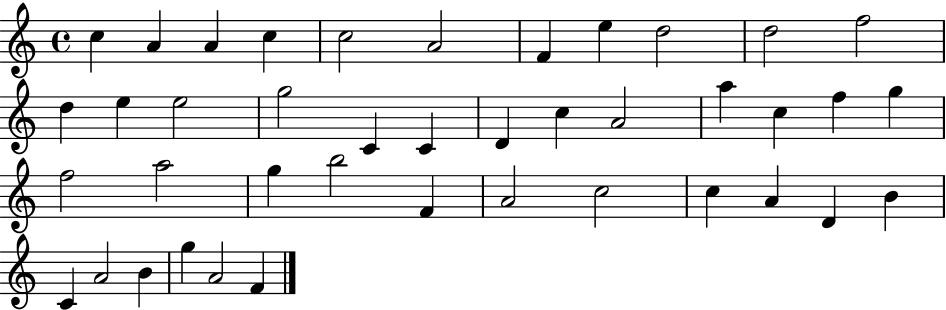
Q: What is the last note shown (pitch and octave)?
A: F4